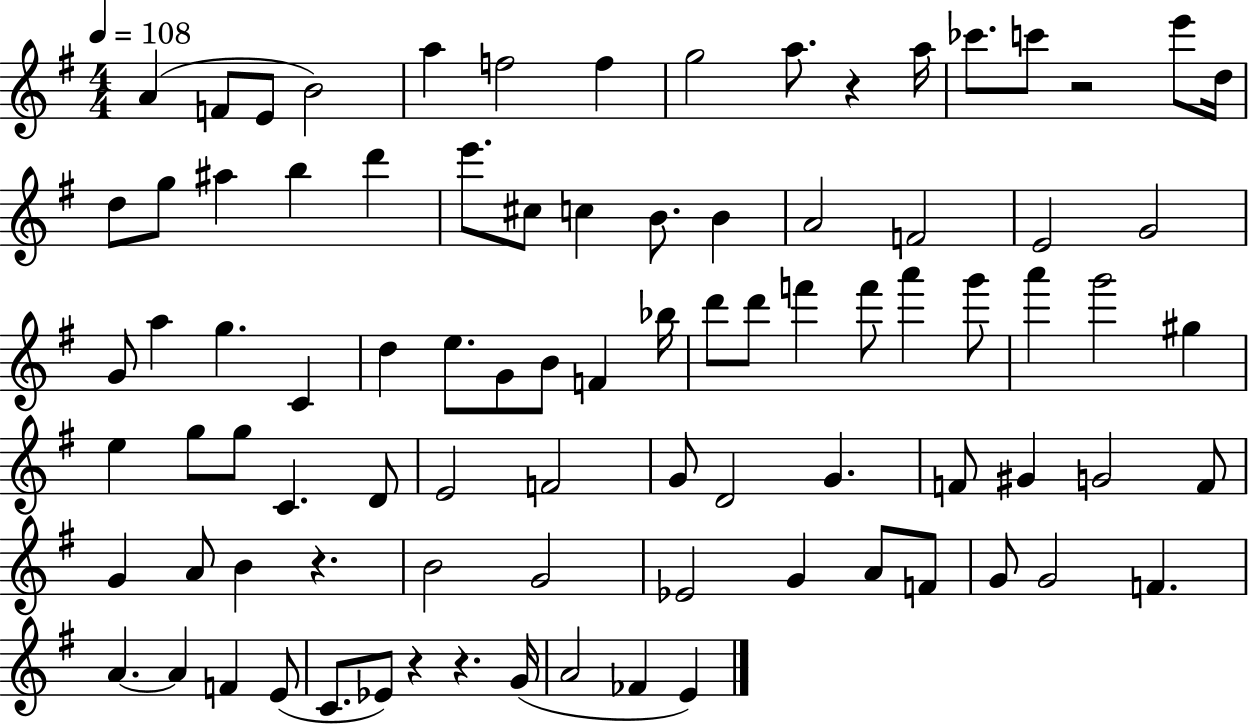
X:1
T:
M:4/4
L:1/8
Q:1/4=108
K:G
(A2 =F E B4) | a2 =f4 =f2 | g4 a3/2 z2 a/2 | _c'3/2 =c' z4 e' d/2 |
d g ^a2 b2 d'2 | e'3/2 ^c =c2 B3/2 B2 | A4 =F4 | E4 G4 |
G a2 g3 C2 | d2 e3/2 G B =F2 _b/2 | d' d' =f'2 =f' a'2 g' | a'2 g'4 ^g2 |
e2 g g C3 D | E4 =F4 | G D4 G3 | =F ^G2 =G4 =F |
G2 A B2 z3 | B4 G4 | _E4 G2 A =F | G G4 =F3 |
A3- A2 =F2 (E | C3/2 _E) z2 z3 (G/2 | A4 _F2 E2) |]